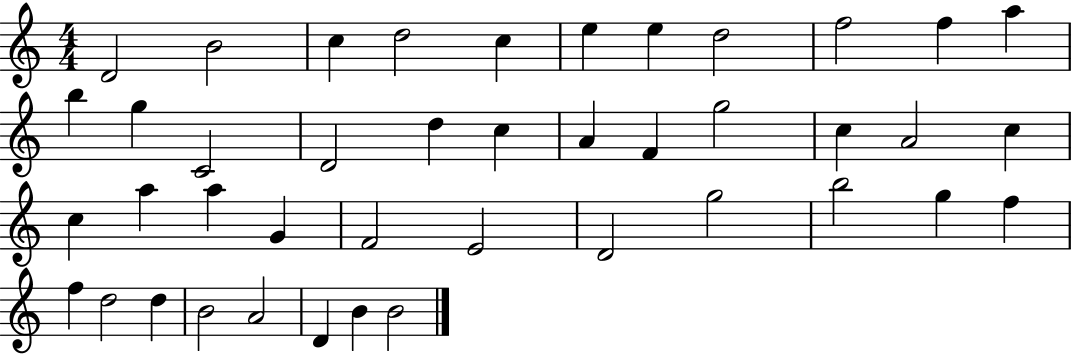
D4/h B4/h C5/q D5/h C5/q E5/q E5/q D5/h F5/h F5/q A5/q B5/q G5/q C4/h D4/h D5/q C5/q A4/q F4/q G5/h C5/q A4/h C5/q C5/q A5/q A5/q G4/q F4/h E4/h D4/h G5/h B5/h G5/q F5/q F5/q D5/h D5/q B4/h A4/h D4/q B4/q B4/h